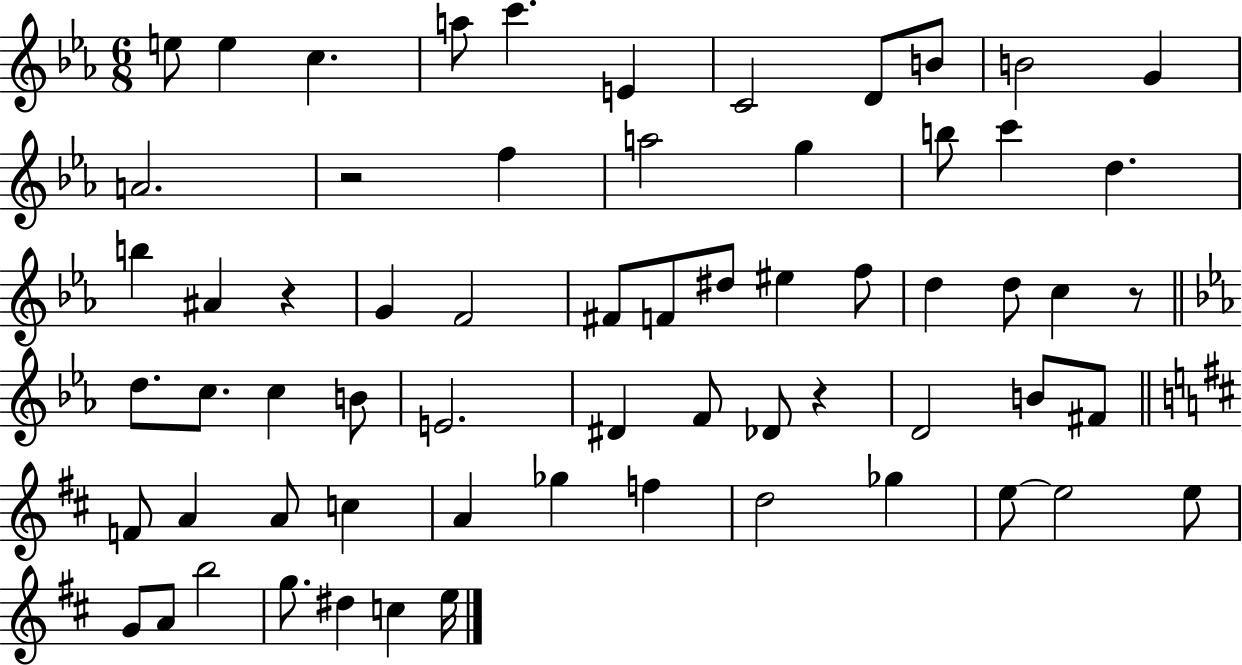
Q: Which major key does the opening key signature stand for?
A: Eb major